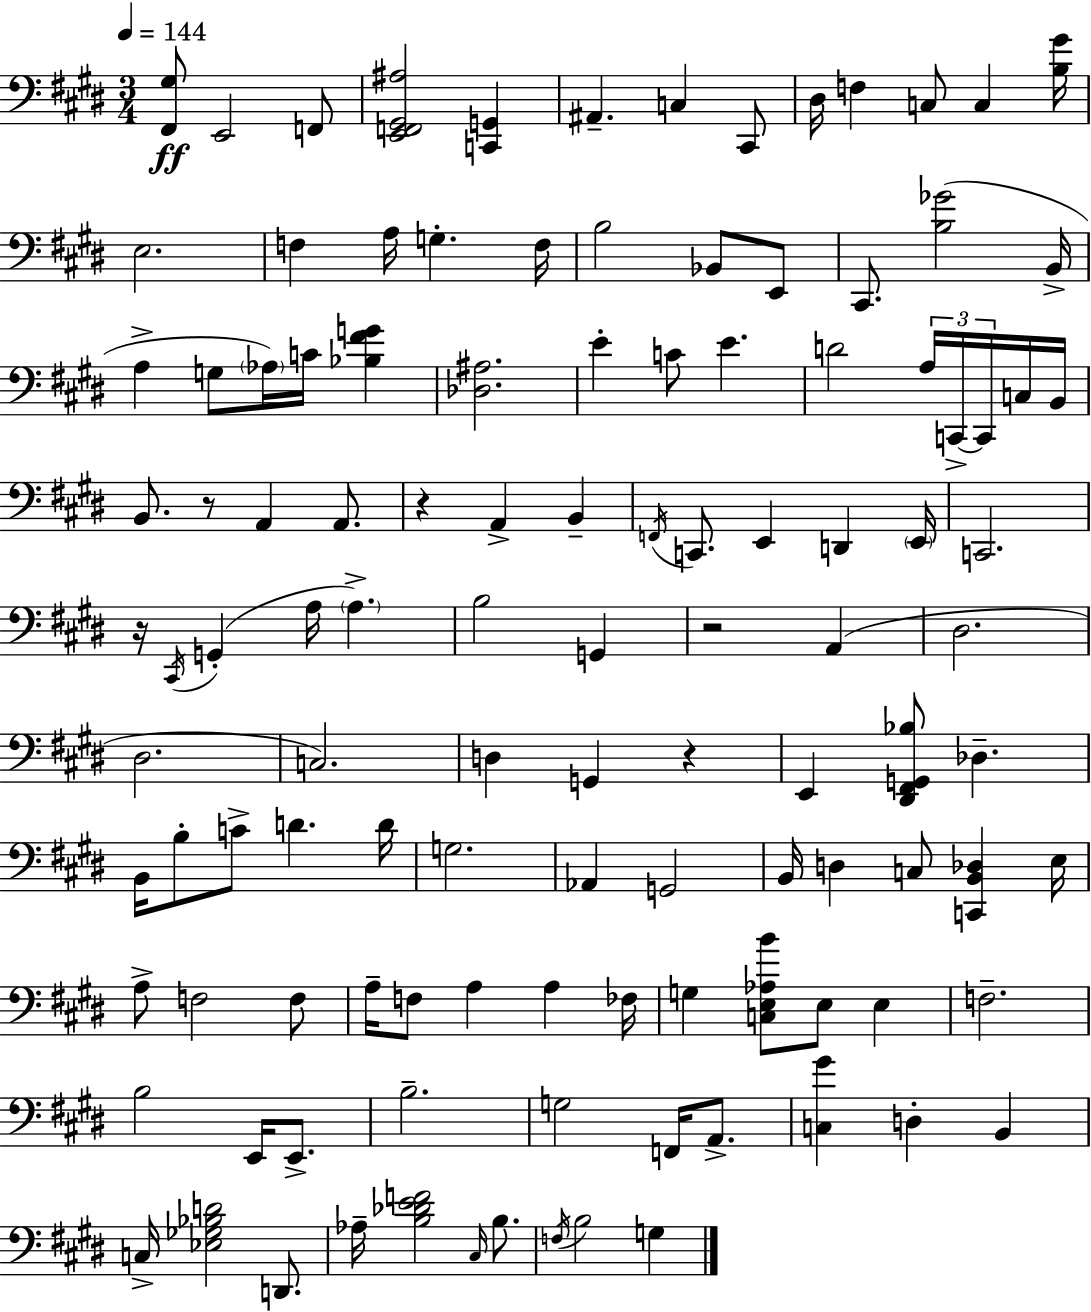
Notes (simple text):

[F#2,G#3]/e E2/h F2/e [E2,F2,G#2,A#3]/h [C2,G2]/q A#2/q. C3/q C#2/e D#3/s F3/q C3/e C3/q [B3,G#4]/s E3/h. F3/q A3/s G3/q. F3/s B3/h Bb2/e E2/e C#2/e. [B3,Gb4]/h B2/s A3/q G3/e Ab3/s C4/s [Bb3,F#4,G4]/q [Db3,A#3]/h. E4/q C4/e E4/q. D4/h 3(A3/s C2/s C2/s) C3/s B2/s B2/e. R/e A2/q A2/e. R/q A2/q B2/q {F2/s} C2/e. E2/q D2/q E2/s C2/h. R/s {C#2/s} G2/q A3/s A3/q. B3/h G2/q R/h A2/q D#3/h. D#3/h. C3/h. D3/q G2/q R/q E2/q [D#2,F#2,G2,Bb3]/e Db3/q. B2/s B3/e C4/e D4/q. D4/s G3/h. Ab2/q G2/h B2/s D3/q C3/e [C2,B2,Db3]/q E3/s A3/e F3/h F3/e A3/s F3/e A3/q A3/q Fb3/s G3/q [C3,E3,Ab3,B4]/e E3/e E3/q F3/h. B3/h E2/s E2/e. B3/h. G3/h F2/s A2/e. [C3,G#4]/q D3/q B2/q C3/s [Eb3,Gb3,Bb3,D4]/h D2/e. Ab3/s [B3,Db4,E4,F4]/h {C#3/s} B3/e. {F3/s} B3/h G3/q